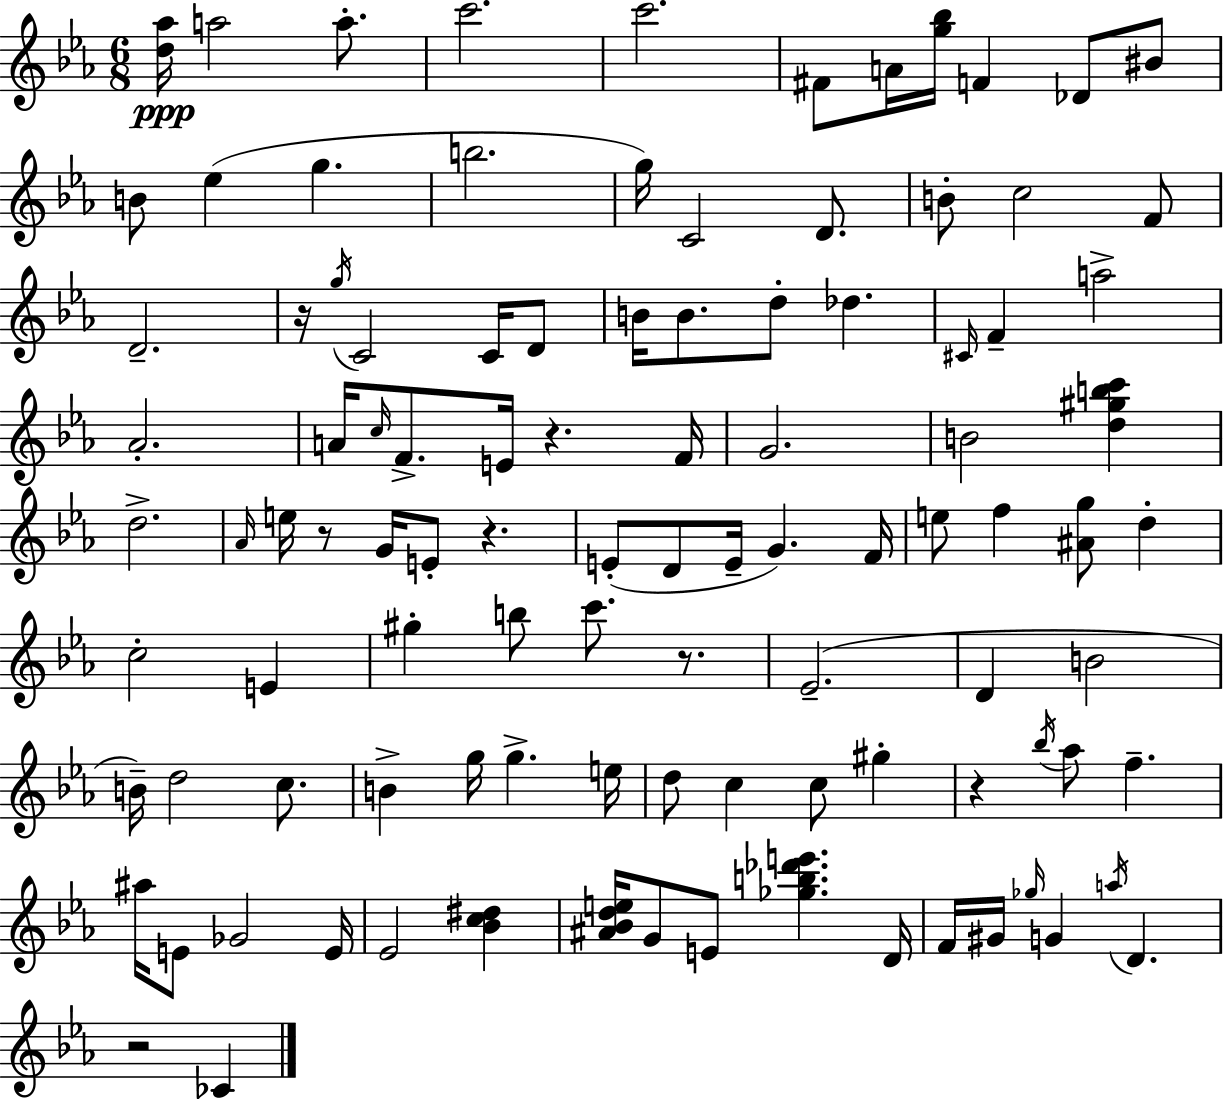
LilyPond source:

{
  \clef treble
  \numericTimeSignature
  \time 6/8
  \key ees \major
  <d'' aes''>16\ppp a''2 a''8.-. | c'''2. | c'''2. | fis'8 a'16 <g'' bes''>16 f'4 des'8 bis'8 | \break b'8 ees''4( g''4. | b''2. | g''16) c'2 d'8. | b'8-. c''2 f'8 | \break d'2.-- | r16 \acciaccatura { g''16 } c'2 c'16 d'8 | b'16 b'8. d''8-. des''4. | \grace { cis'16 } f'4-- a''2-> | \break aes'2.-. | a'16 \grace { c''16 } f'8.-> e'16 r4. f'16 | g'2. | b'2 <d'' gis'' b'' c'''>4 | \break d''2.-> | \grace { aes'16 } e''16 r8 g'16 e'8-. r4. | e'8-.( d'8 e'16-- g'4.) f'16 | e''8 f''4 <ais' g''>8 d''4-. | \break c''2-. e'4 | gis''4-. b''8 c'''8. r8. | ees'2.--( | d'4 b'2 | \break b'16--) d''2 c''8. | b'4-> g''16 g''4.-> e''16 | d''8 c''4 c''8 gis''4-. | r4 \acciaccatura { bes''16 } aes''8 f''4.-- | \break ais''16 e'8 ges'2 e'16 | ees'2 <bes' c'' dis''>4 | <ais' bes' d'' e''>16 g'8 e'8 <ges'' b'' des''' e'''>4. d'16 | f'16 gis'16 \grace { ges''16 } g'4 \acciaccatura { a''16 } d'4. | \break r2 ces'4 | \bar "|."
}